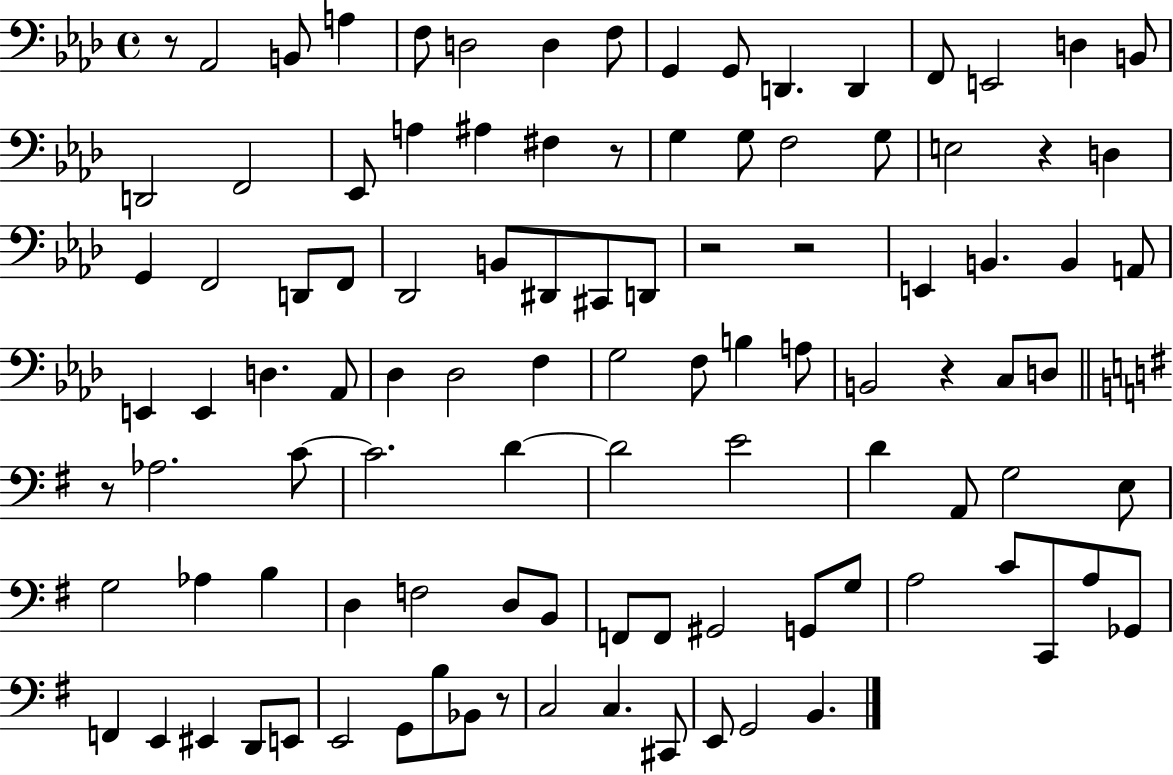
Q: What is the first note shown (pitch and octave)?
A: Ab2